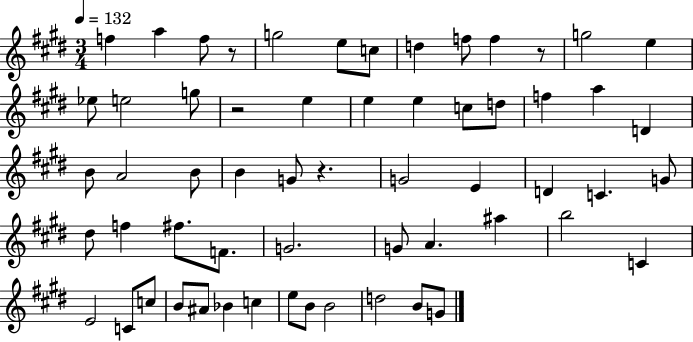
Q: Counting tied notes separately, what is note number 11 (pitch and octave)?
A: E5